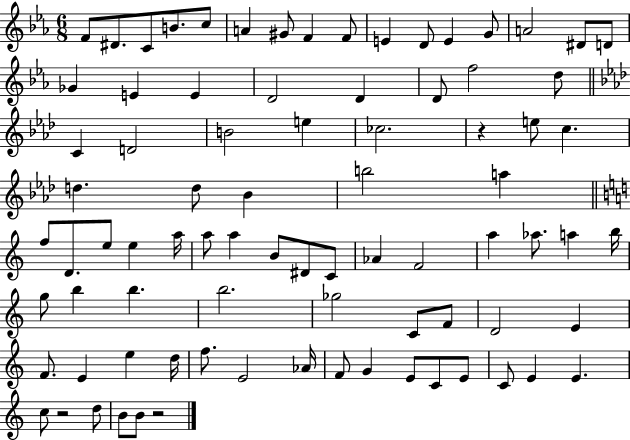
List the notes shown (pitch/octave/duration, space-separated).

F4/e D#4/e. C4/e B4/e. C5/e A4/q G#4/e F4/q F4/e E4/q D4/e E4/q G4/e A4/h D#4/e D4/e Gb4/q E4/q E4/q D4/h D4/q D4/e F5/h D5/e C4/q D4/h B4/h E5/q Cb5/h. R/q E5/e C5/q. D5/q. D5/e Bb4/q B5/h A5/q F5/e D4/e. E5/e E5/q A5/s A5/e A5/q B4/e D#4/e C4/e Ab4/q F4/h A5/q Ab5/e. A5/q B5/s G5/e B5/q B5/q. B5/h. Gb5/h C4/e F4/e D4/h E4/q F4/e. E4/q E5/q D5/s F5/e. E4/h Ab4/s F4/e G4/q E4/e C4/e E4/e C4/e E4/q E4/q. C5/e R/h D5/e B4/e B4/e R/h